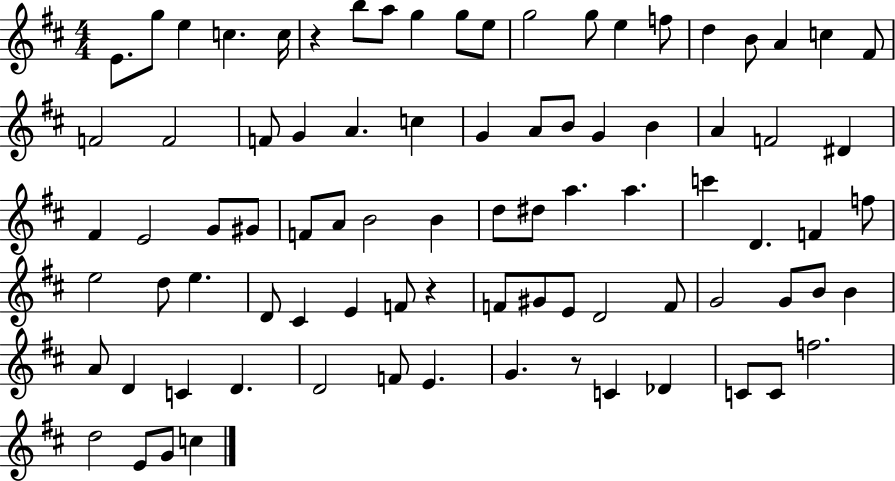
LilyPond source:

{
  \clef treble
  \numericTimeSignature
  \time 4/4
  \key d \major
  e'8. g''8 e''4 c''4. c''16 | r4 b''8 a''8 g''4 g''8 e''8 | g''2 g''8 e''4 f''8 | d''4 b'8 a'4 c''4 fis'8 | \break f'2 f'2 | f'8 g'4 a'4. c''4 | g'4 a'8 b'8 g'4 b'4 | a'4 f'2 dis'4 | \break fis'4 e'2 g'8 gis'8 | f'8 a'8 b'2 b'4 | d''8 dis''8 a''4. a''4. | c'''4 d'4. f'4 f''8 | \break e''2 d''8 e''4. | d'8 cis'4 e'4 f'8 r4 | f'8 gis'8 e'8 d'2 f'8 | g'2 g'8 b'8 b'4 | \break a'8 d'4 c'4 d'4. | d'2 f'8 e'4. | g'4. r8 c'4 des'4 | c'8 c'8 f''2. | \break d''2 e'8 g'8 c''4 | \bar "|."
}